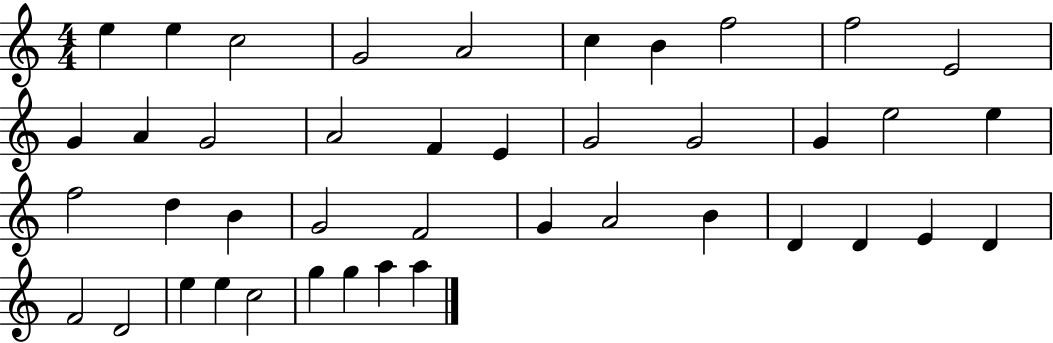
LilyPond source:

{
  \clef treble
  \numericTimeSignature
  \time 4/4
  \key c \major
  e''4 e''4 c''2 | g'2 a'2 | c''4 b'4 f''2 | f''2 e'2 | \break g'4 a'4 g'2 | a'2 f'4 e'4 | g'2 g'2 | g'4 e''2 e''4 | \break f''2 d''4 b'4 | g'2 f'2 | g'4 a'2 b'4 | d'4 d'4 e'4 d'4 | \break f'2 d'2 | e''4 e''4 c''2 | g''4 g''4 a''4 a''4 | \bar "|."
}